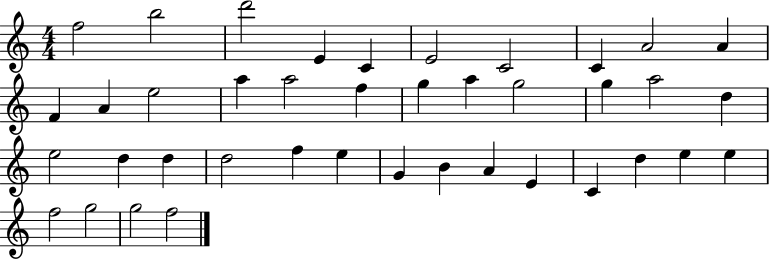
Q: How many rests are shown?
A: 0